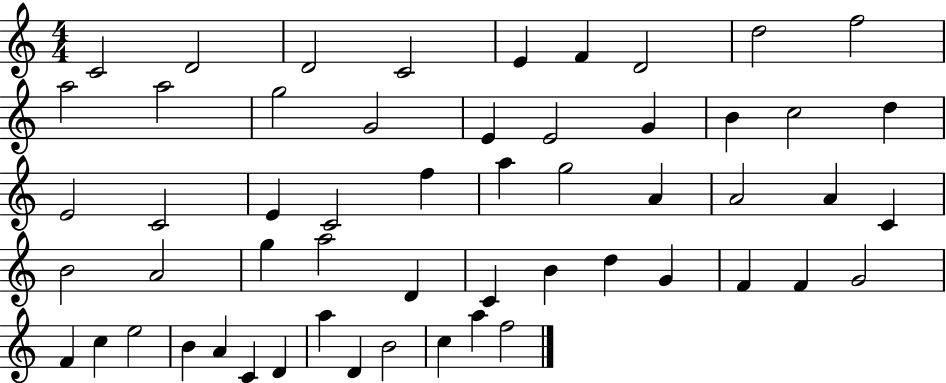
{
  \clef treble
  \numericTimeSignature
  \time 4/4
  \key c \major
  c'2 d'2 | d'2 c'2 | e'4 f'4 d'2 | d''2 f''2 | \break a''2 a''2 | g''2 g'2 | e'4 e'2 g'4 | b'4 c''2 d''4 | \break e'2 c'2 | e'4 c'2 f''4 | a''4 g''2 a'4 | a'2 a'4 c'4 | \break b'2 a'2 | g''4 a''2 d'4 | c'4 b'4 d''4 g'4 | f'4 f'4 g'2 | \break f'4 c''4 e''2 | b'4 a'4 c'4 d'4 | a''4 d'4 b'2 | c''4 a''4 f''2 | \break \bar "|."
}